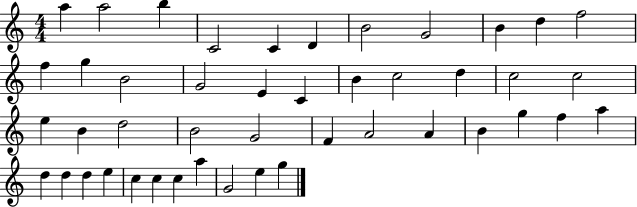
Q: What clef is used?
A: treble